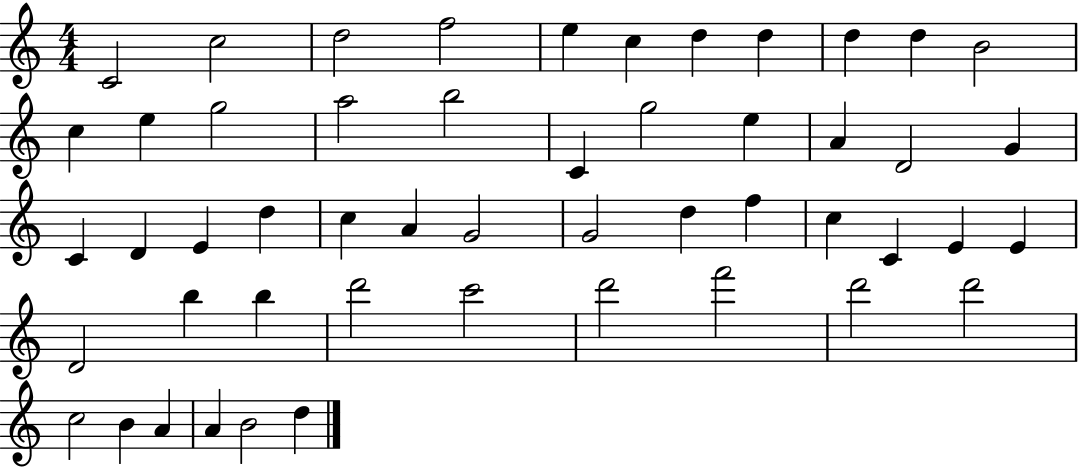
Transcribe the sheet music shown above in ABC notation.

X:1
T:
M:4/4
L:1/8
K:C
C4 c4 | d4 f4 | e2 c2 d2 d2 | d2 d2 B4 |
c2 e2 g4 | a4 b4 | C2 g4 e2 | A2 D4 G2 |
C2 D2 E2 d2 | c2 A2 G4 | G4 d2 f2 | c2 C2 E2 E2 |
D4 b2 b2 | d'4 c'4 | d'4 f'4 | d'4 d'4 |
c4 B2 A2 | A2 B4 d2 |]